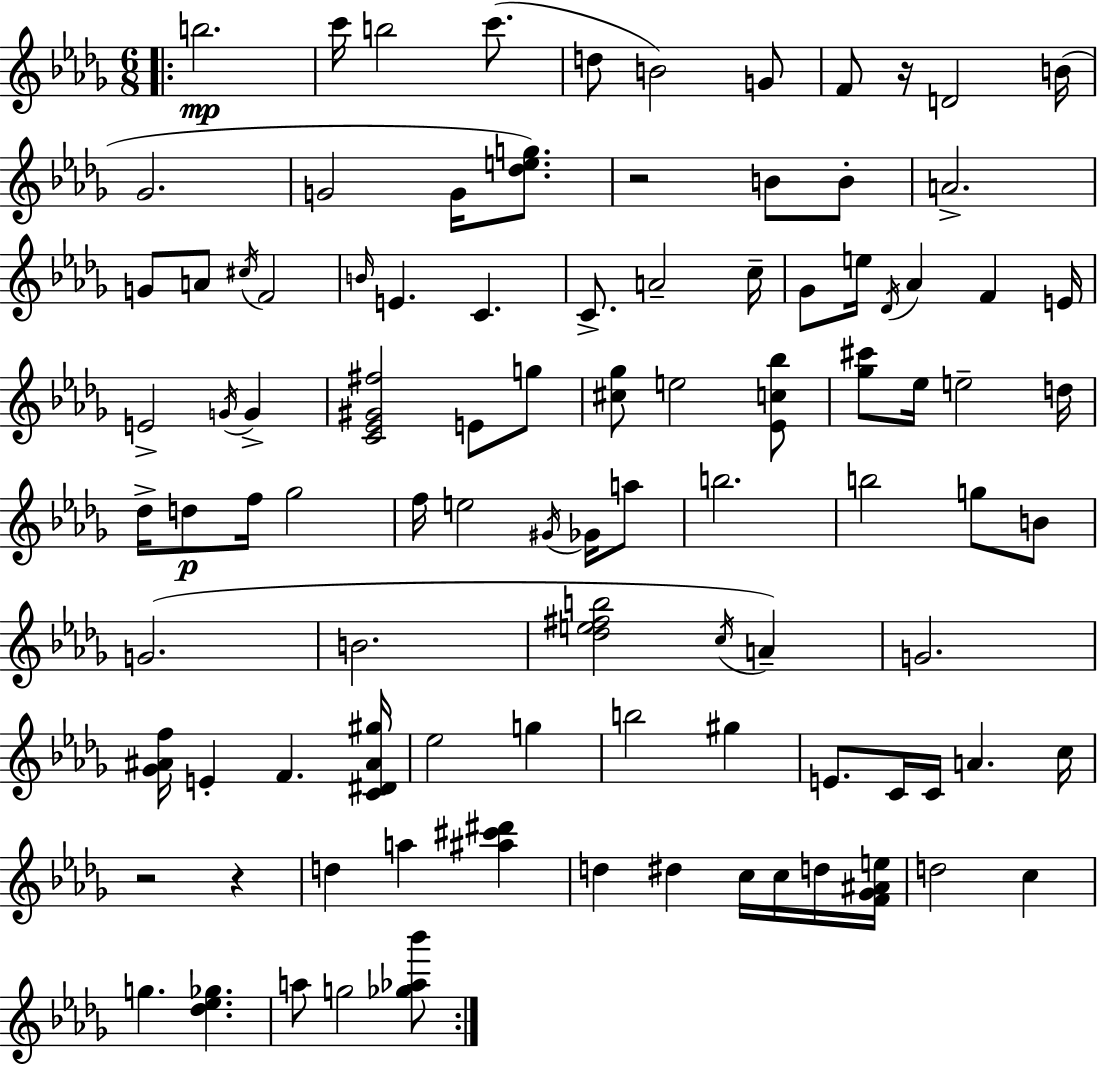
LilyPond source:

{
  \clef treble
  \numericTimeSignature
  \time 6/8
  \key bes \minor
  \repeat volta 2 { \bar ".|:" b''2.\mp | c'''16 b''2 c'''8.( | d''8 b'2) g'8 | f'8 r16 d'2 b'16( | \break ges'2. | g'2 g'16 <des'' e'' g''>8.) | r2 b'8 b'8-. | a'2.-> | \break g'8 a'8 \acciaccatura { cis''16 } f'2 | \grace { b'16 } e'4. c'4. | c'8.-> a'2-- c''16-- | ges'8 e''16 \acciaccatura { des'16 } aes'4 f'4 e'16 | \break e'2-> \acciaccatura { g'16 } g'4-> | <c' ees' gis' fis''>2 e'8 g''8 | <cis'' ges''>8 e''2 <ees' c'' bes''>8 | <ges'' cis'''>8 ees''16 e''2-- d''16 | \break des''16-> d''8\p f''16 ges''2 | f''16 e''2 \acciaccatura { gis'16 } ges'16 a''8 | b''2. | b''2 g''8 b'8 | \break g'2.( | b'2. | <des'' e'' fis'' b''>2 \acciaccatura { c''16 } a'4--) | g'2. | \break <ges' ais' f''>16 e'4-. f'4. <c' dis' ais' gis''>16 | ees''2 g''4 | b''2 gis''4 | e'8. c'16 c'16 a'4. c''16 | \break r2 r4 | d''4 a''4 <ais'' cis''' dis'''>4 | d''4 dis''4 c''16 c''16 d''16 <f' ges' ais' e''>16 | d''2 c''4 | \break g''4. <des'' ees'' ges''>4. | a''8 g''2 <ges'' aes'' bes'''>8 | }
}